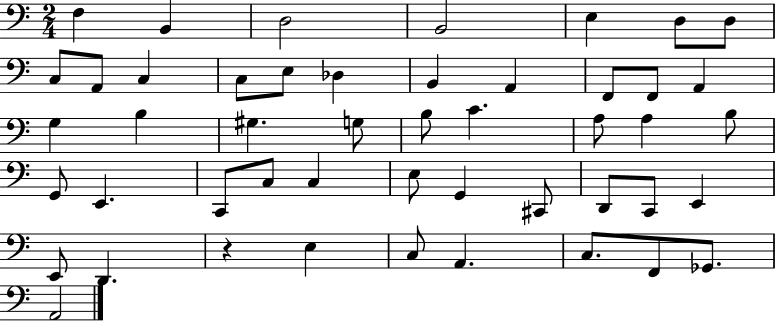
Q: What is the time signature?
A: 2/4